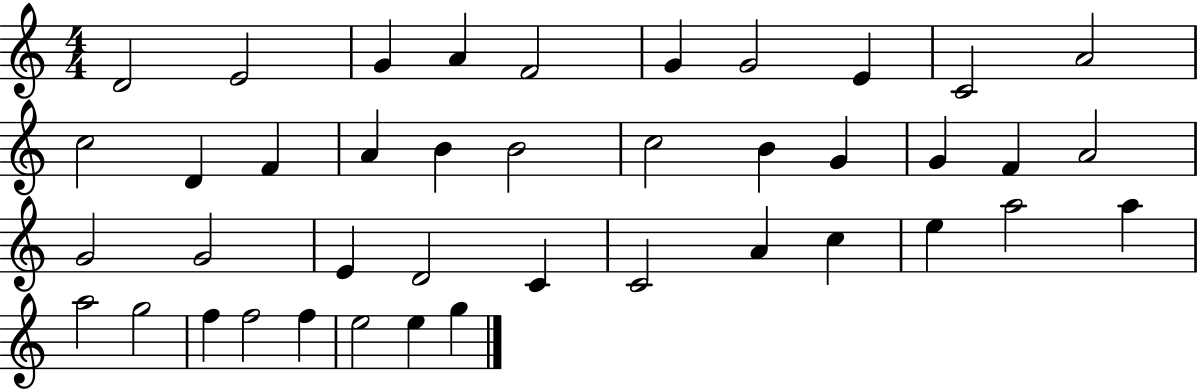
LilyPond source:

{
  \clef treble
  \numericTimeSignature
  \time 4/4
  \key c \major
  d'2 e'2 | g'4 a'4 f'2 | g'4 g'2 e'4 | c'2 a'2 | \break c''2 d'4 f'4 | a'4 b'4 b'2 | c''2 b'4 g'4 | g'4 f'4 a'2 | \break g'2 g'2 | e'4 d'2 c'4 | c'2 a'4 c''4 | e''4 a''2 a''4 | \break a''2 g''2 | f''4 f''2 f''4 | e''2 e''4 g''4 | \bar "|."
}